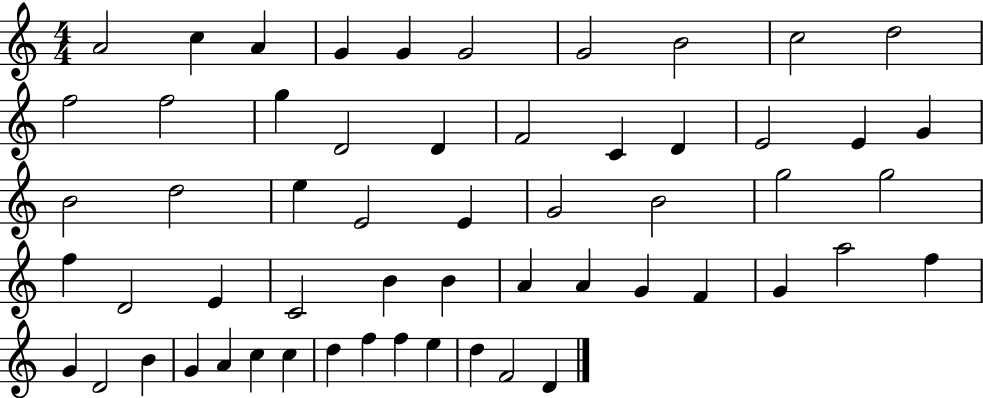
{
  \clef treble
  \numericTimeSignature
  \time 4/4
  \key c \major
  a'2 c''4 a'4 | g'4 g'4 g'2 | g'2 b'2 | c''2 d''2 | \break f''2 f''2 | g''4 d'2 d'4 | f'2 c'4 d'4 | e'2 e'4 g'4 | \break b'2 d''2 | e''4 e'2 e'4 | g'2 b'2 | g''2 g''2 | \break f''4 d'2 e'4 | c'2 b'4 b'4 | a'4 a'4 g'4 f'4 | g'4 a''2 f''4 | \break g'4 d'2 b'4 | g'4 a'4 c''4 c''4 | d''4 f''4 f''4 e''4 | d''4 f'2 d'4 | \break \bar "|."
}